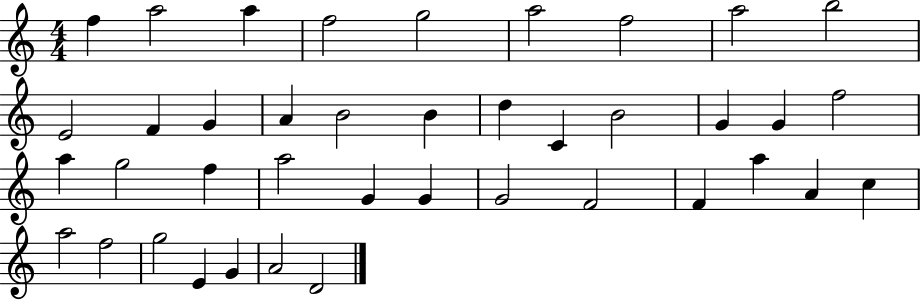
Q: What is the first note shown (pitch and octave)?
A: F5